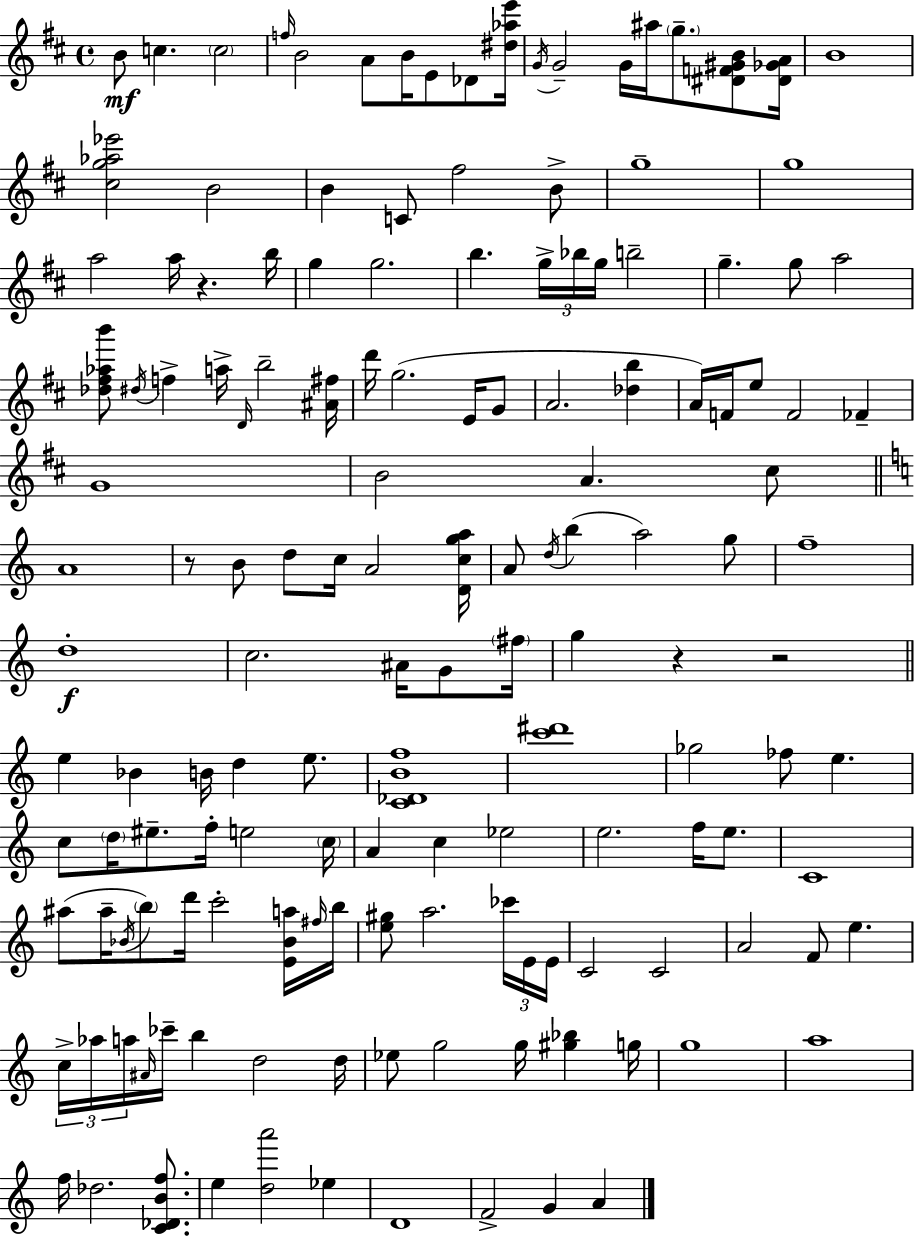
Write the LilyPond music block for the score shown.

{
  \clef treble
  \time 4/4
  \defaultTimeSignature
  \key d \major
  b'8\mf c''4. \parenthesize c''2 | \grace { f''16 } b'2 a'8 b'16 e'8 des'8 <dis'' aes'' e'''>16 | \acciaccatura { g'16 } g'2-- g'16 ais''16 \parenthesize g''8.-- <dis' f' gis' b'>8 <dis' ges' a'>16 | b'1 | \break <cis'' g'' aes'' ees'''>2 b'2 | b'4 c'8 fis''2 b'8-> | g''1-- | g''1 | \break a''2 a''16 r4. b''16 | g''4 g''2. | b''4. \tuplet 3/2 { g''16-> bes''16 g''16 } b''2-- | g''4.-- g''8 a''2 | \break <des'' fis'' aes'' b'''>8 \acciaccatura { dis''16 } f''4-> a''16-> \grace { d'16 } b''2-- <ais' fis''>16 | d'''16 g''2.( e'16 g'8 | a'2. <des'' b''>4 | a'16) f'16 e''8 f'2 fes'4-- | \break g'1 | b'2 a'4. cis''8 | \bar "||" \break \key a \minor a'1 | r8 b'8 d''8 c''16 a'2 <d' c'' g'' a''>16 | a'8 \acciaccatura { d''16 }( b''4 a''2) g''8 | f''1-- | \break d''1-.\f | c''2. ais'16 g'8 \parenthesize fis''16 | g''4 r4 r2 | \bar "||" \break \key c \major e''4 bes'4 b'16 d''4 e''8. | <c' des' b' f''>1 | <c''' dis'''>1 | ges''2 fes''8 e''4. | \break c''8 \parenthesize d''16 eis''8.-- f''16-. e''2 \parenthesize c''16 | a'4 c''4 ees''2 | e''2. f''16 e''8. | c'1 | \break ais''8( ais''16-- \acciaccatura { bes'16 } \parenthesize b''8) d'''16 c'''2-. <e' bes' a''>16 \grace { fis''16 } b''16 | <e'' gis''>8 a''2. \tuplet 3/2 { ces'''16 e'16 e'16 } | c'2 c'2 | a'2 f'8 e''4. | \break \tuplet 3/2 { c''16-> aes''16 a''16 } \grace { ais'16 } ces'''16-- b''4 d''2 d''16 | ees''8 g''2 g''16 <gis'' bes''>4 g''16 | g''1 | a''1 | \break f''16 des''2. <c' des' b' f''>8. | e''4 <d'' a'''>2 ees''4 | d'1 | f'2-> g'4 a'4 | \break \bar "|."
}